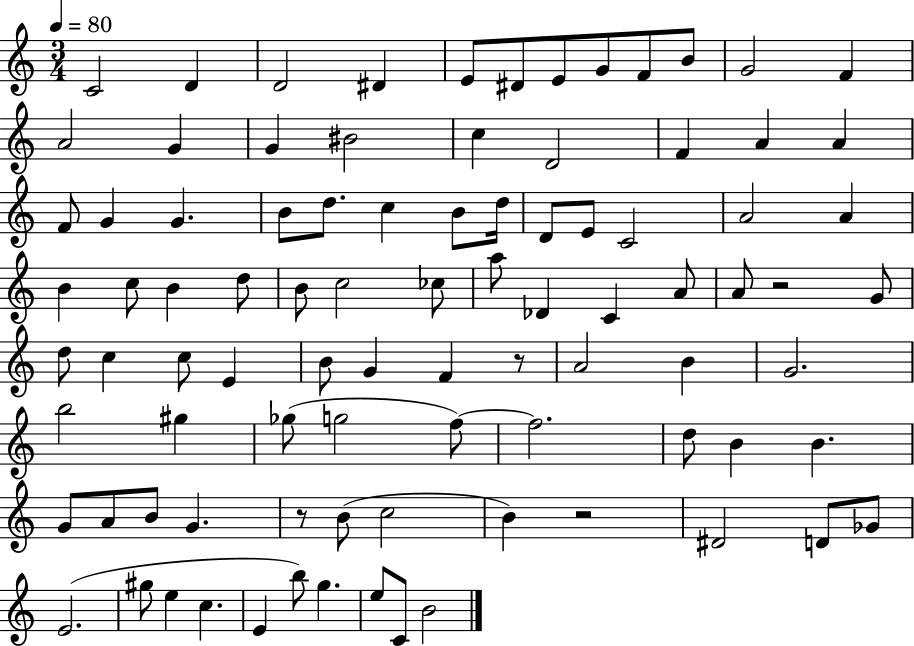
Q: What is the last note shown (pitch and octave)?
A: B4